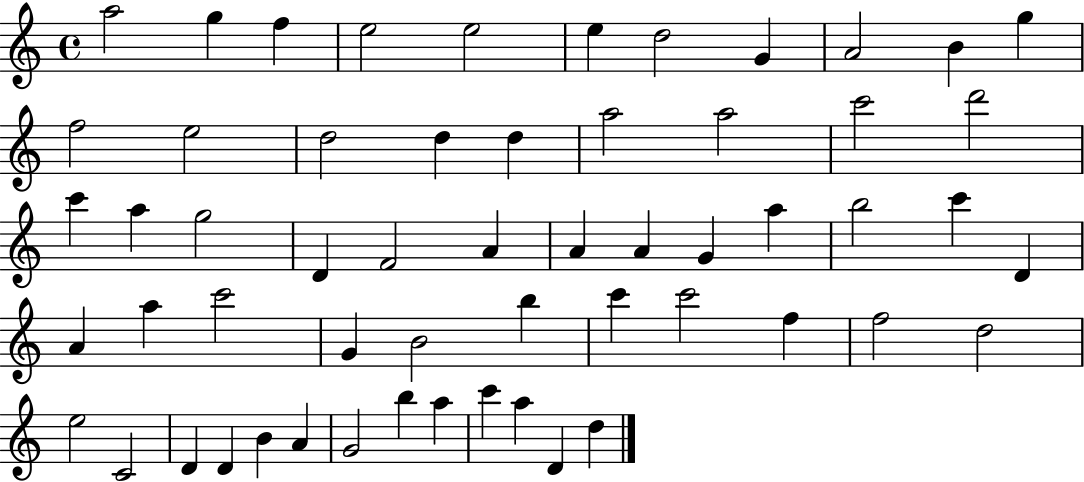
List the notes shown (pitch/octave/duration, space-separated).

A5/h G5/q F5/q E5/h E5/h E5/q D5/h G4/q A4/h B4/q G5/q F5/h E5/h D5/h D5/q D5/q A5/h A5/h C6/h D6/h C6/q A5/q G5/h D4/q F4/h A4/q A4/q A4/q G4/q A5/q B5/h C6/q D4/q A4/q A5/q C6/h G4/q B4/h B5/q C6/q C6/h F5/q F5/h D5/h E5/h C4/h D4/q D4/q B4/q A4/q G4/h B5/q A5/q C6/q A5/q D4/q D5/q